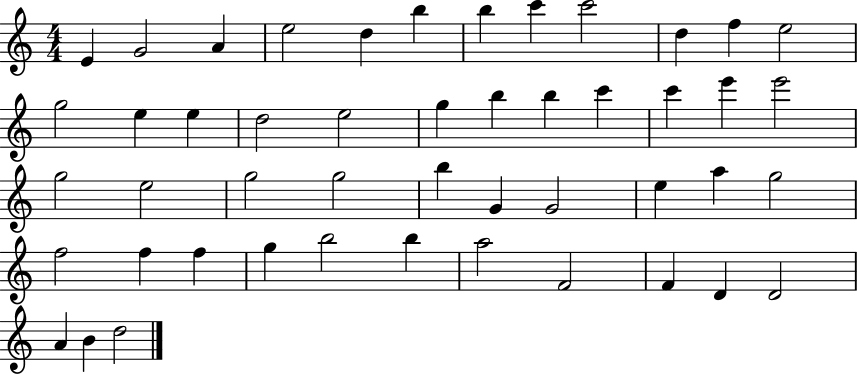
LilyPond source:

{
  \clef treble
  \numericTimeSignature
  \time 4/4
  \key c \major
  e'4 g'2 a'4 | e''2 d''4 b''4 | b''4 c'''4 c'''2 | d''4 f''4 e''2 | \break g''2 e''4 e''4 | d''2 e''2 | g''4 b''4 b''4 c'''4 | c'''4 e'''4 e'''2 | \break g''2 e''2 | g''2 g''2 | b''4 g'4 g'2 | e''4 a''4 g''2 | \break f''2 f''4 f''4 | g''4 b''2 b''4 | a''2 f'2 | f'4 d'4 d'2 | \break a'4 b'4 d''2 | \bar "|."
}